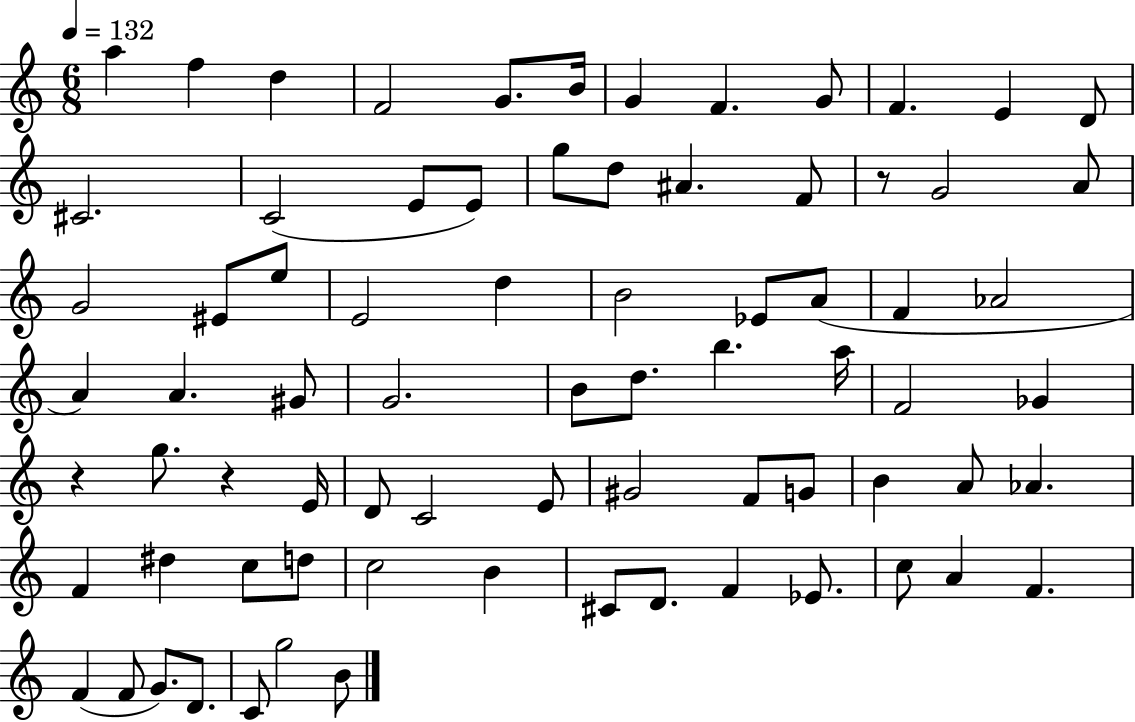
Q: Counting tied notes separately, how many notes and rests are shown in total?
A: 76